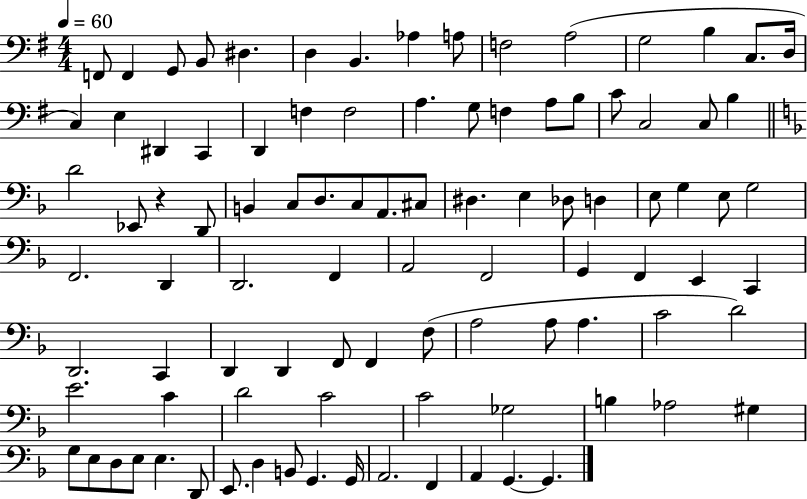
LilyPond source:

{
  \clef bass
  \numericTimeSignature
  \time 4/4
  \key g \major
  \tempo 4 = 60
  f,8 f,4 g,8 b,8 dis4. | d4 b,4. aes4 a8 | f2 a2( | g2 b4 c8. d16 | \break c4) e4 dis,4 c,4 | d,4 f4 f2 | a4. g8 f4 a8 b8 | c'8 c2 c8 b4 | \break \bar "||" \break \key d \minor d'2 ees,8 r4 d,8 | b,4 c8 d8. c8 a,8. cis8 | dis4. e4 des8 d4 | e8 g4 e8 g2 | \break f,2. d,4 | d,2. f,4 | a,2 f,2 | g,4 f,4 e,4 c,4 | \break d,2. c,4 | d,4 d,4 f,8 f,4 f8( | a2 a8 a4. | c'2 d'2) | \break e'2. c'4 | d'2 c'2 | c'2 ges2 | b4 aes2 gis4 | \break g8 e8 d8 e8 e4. d,8 | e,8. d4 b,8 g,4. g,16 | a,2. f,4 | a,4 g,4.~ g,4. | \break \bar "|."
}